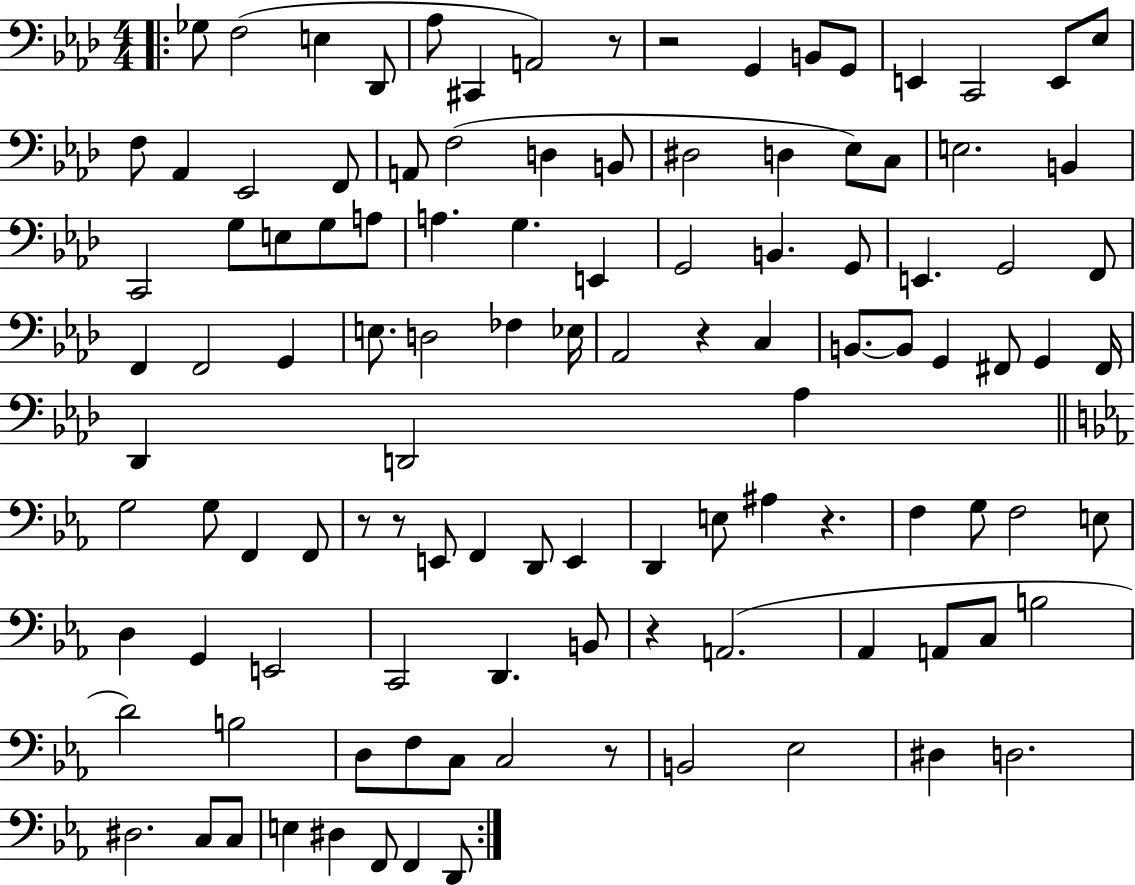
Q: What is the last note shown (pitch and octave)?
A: D2